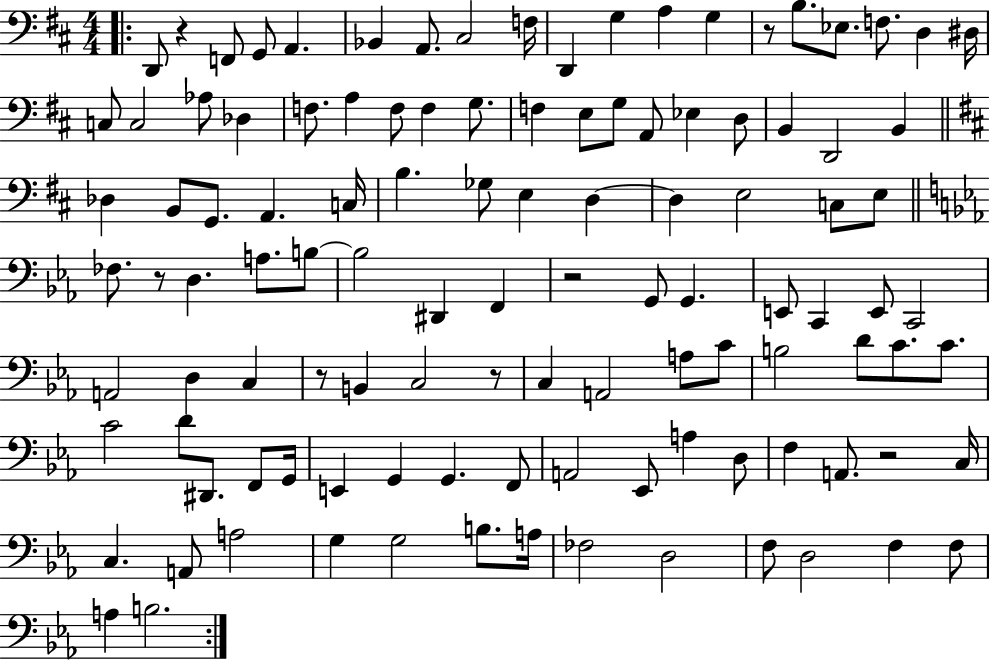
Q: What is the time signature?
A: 4/4